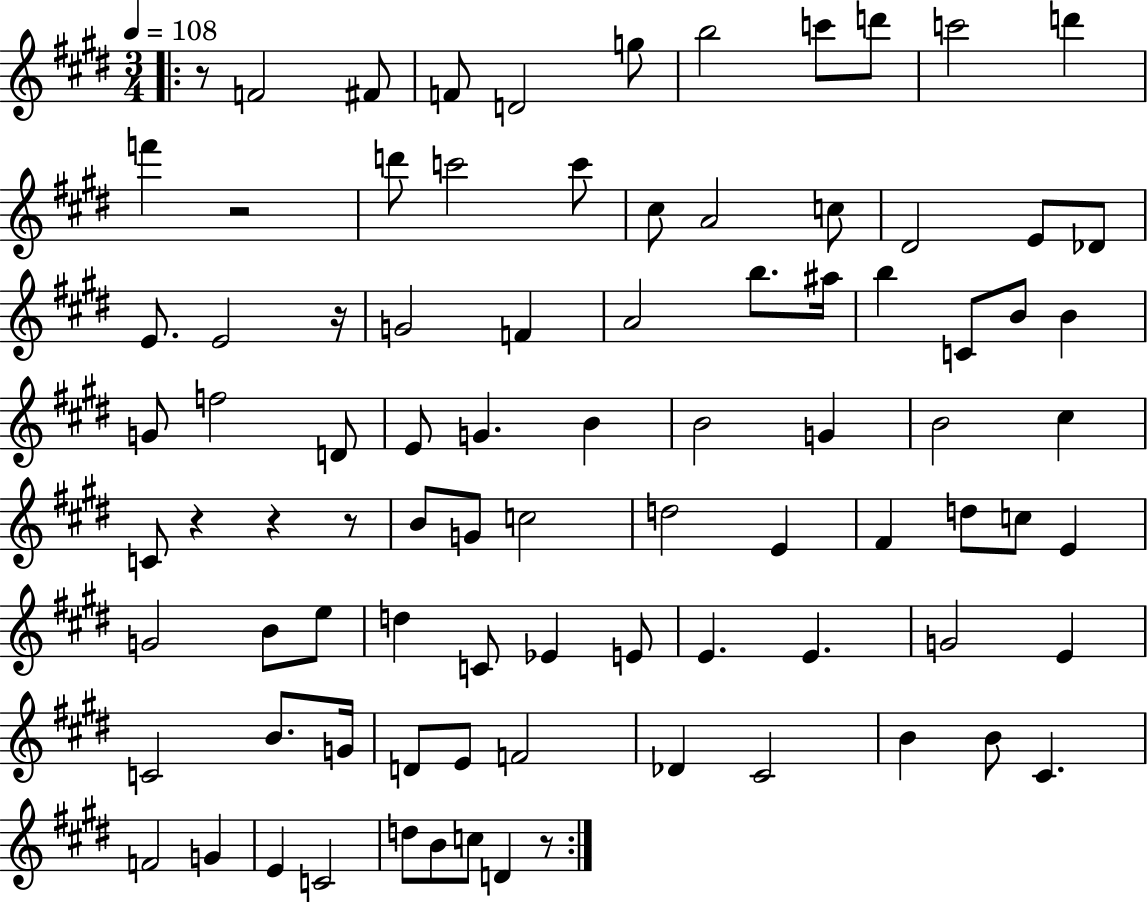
{
  \clef treble
  \numericTimeSignature
  \time 3/4
  \key e \major
  \tempo 4 = 108
  \repeat volta 2 { \bar ".|:" r8 f'2 fis'8 | f'8 d'2 g''8 | b''2 c'''8 d'''8 | c'''2 d'''4 | \break f'''4 r2 | d'''8 c'''2 c'''8 | cis''8 a'2 c''8 | dis'2 e'8 des'8 | \break e'8. e'2 r16 | g'2 f'4 | a'2 b''8. ais''16 | b''4 c'8 b'8 b'4 | \break g'8 f''2 d'8 | e'8 g'4. b'4 | b'2 g'4 | b'2 cis''4 | \break c'8 r4 r4 r8 | b'8 g'8 c''2 | d''2 e'4 | fis'4 d''8 c''8 e'4 | \break g'2 b'8 e''8 | d''4 c'8 ees'4 e'8 | e'4. e'4. | g'2 e'4 | \break c'2 b'8. g'16 | d'8 e'8 f'2 | des'4 cis'2 | b'4 b'8 cis'4. | \break f'2 g'4 | e'4 c'2 | d''8 b'8 c''8 d'4 r8 | }
}